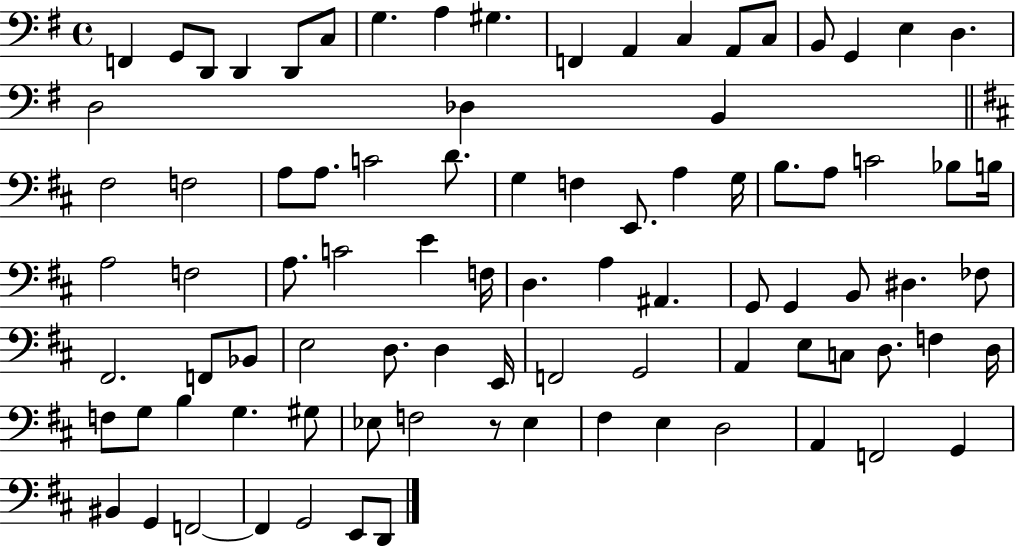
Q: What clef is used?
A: bass